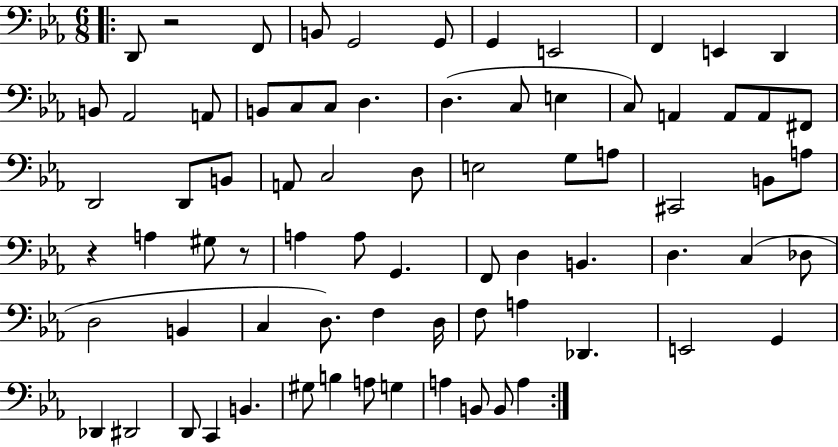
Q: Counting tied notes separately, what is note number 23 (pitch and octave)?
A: A2